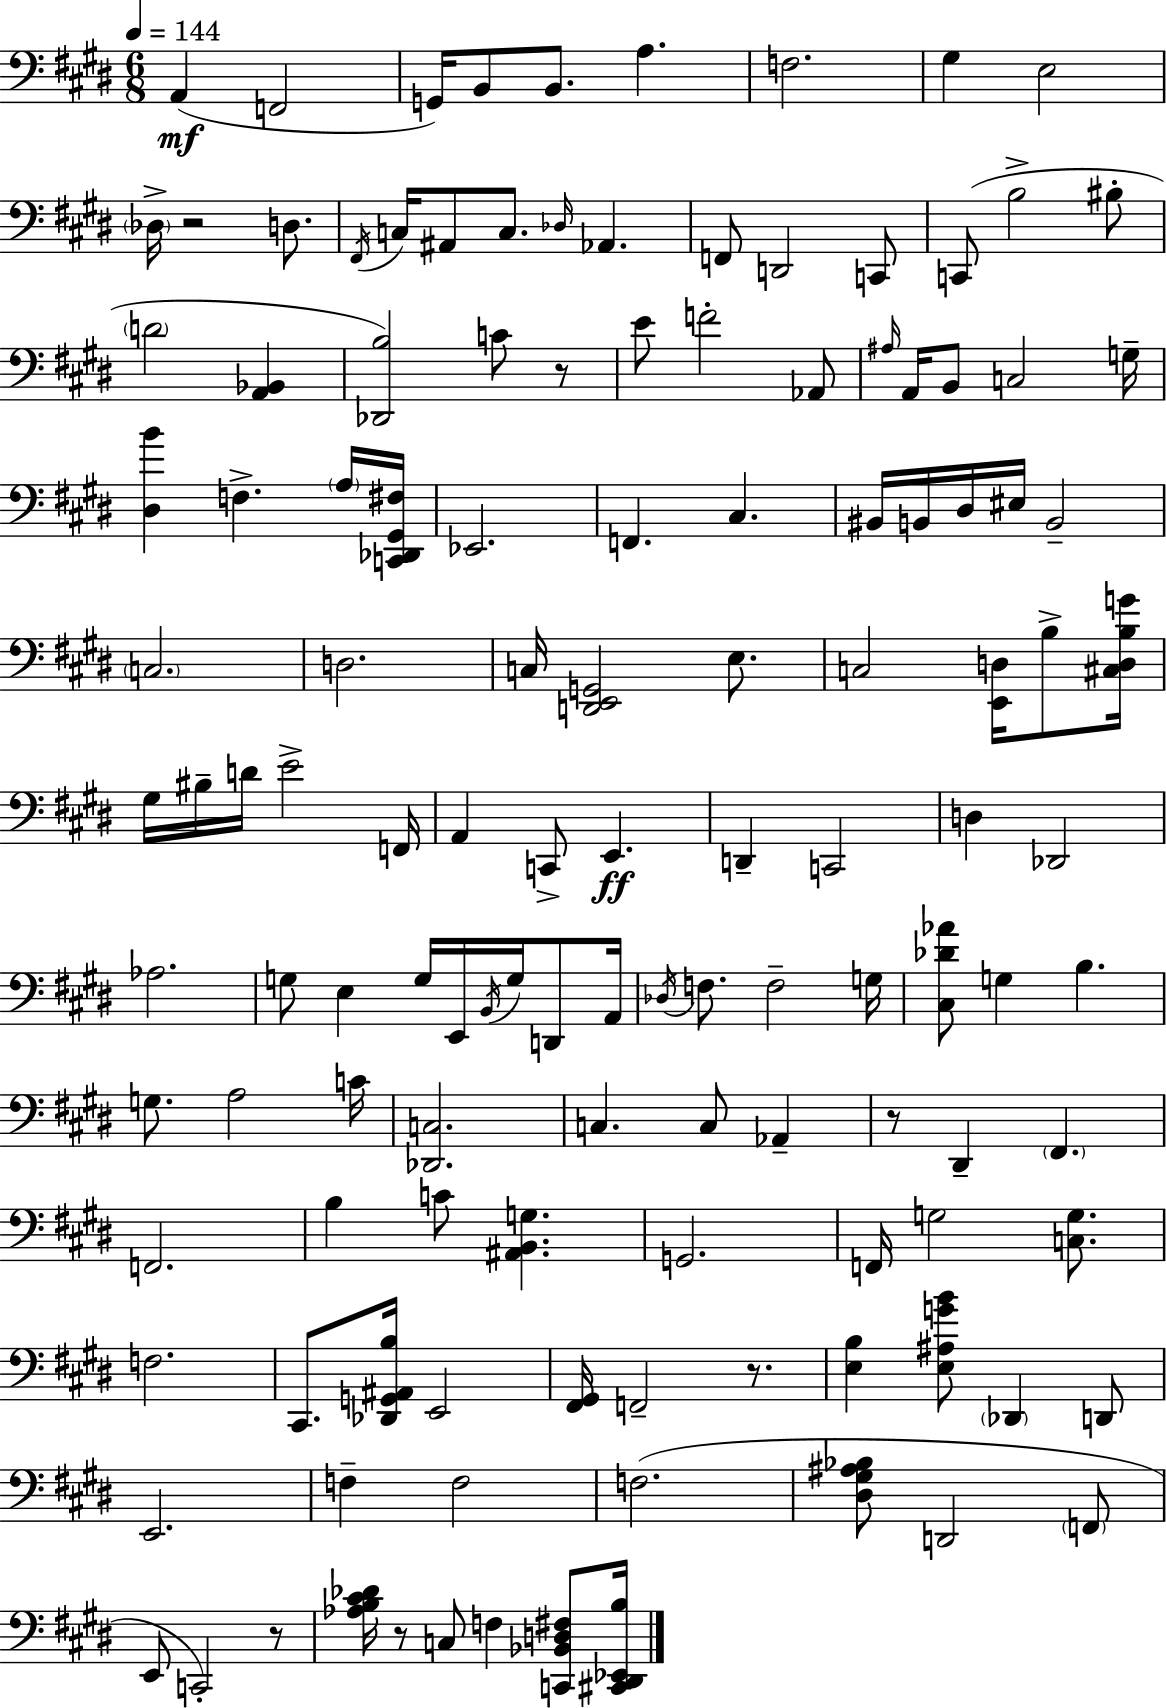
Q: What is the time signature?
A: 6/8